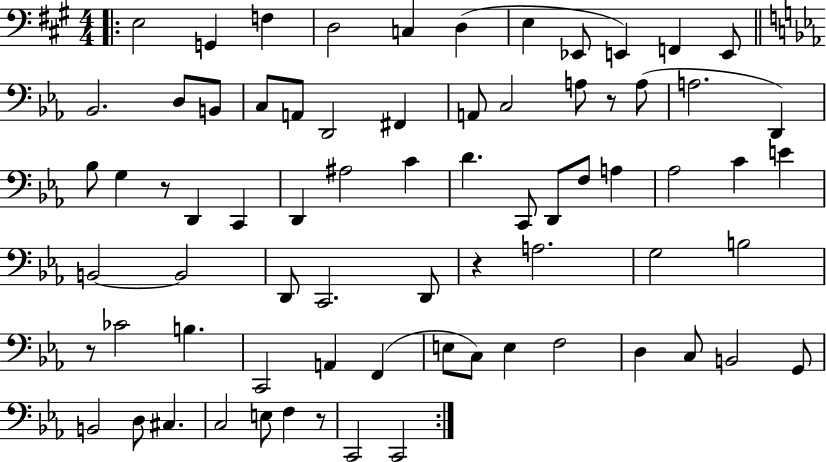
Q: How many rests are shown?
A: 5